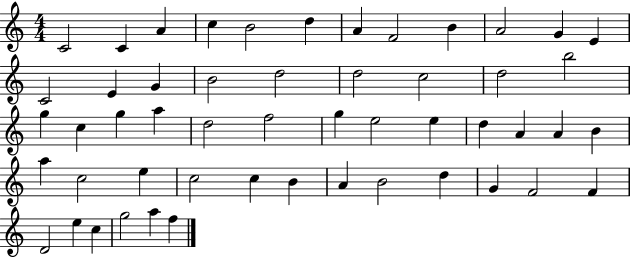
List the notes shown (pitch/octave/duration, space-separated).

C4/h C4/q A4/q C5/q B4/h D5/q A4/q F4/h B4/q A4/h G4/q E4/q C4/h E4/q G4/q B4/h D5/h D5/h C5/h D5/h B5/h G5/q C5/q G5/q A5/q D5/h F5/h G5/q E5/h E5/q D5/q A4/q A4/q B4/q A5/q C5/h E5/q C5/h C5/q B4/q A4/q B4/h D5/q G4/q F4/h F4/q D4/h E5/q C5/q G5/h A5/q F5/q